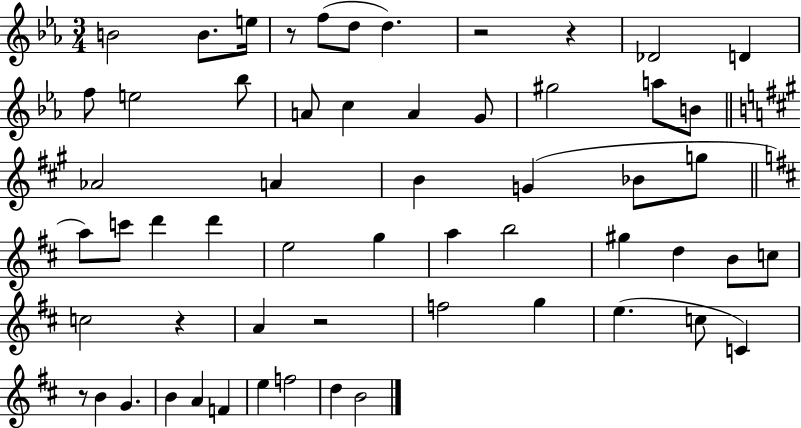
B4/h B4/e. E5/s R/e F5/e D5/e D5/q. R/h R/q Db4/h D4/q F5/e E5/h Bb5/e A4/e C5/q A4/q G4/e G#5/h A5/e B4/e Ab4/h A4/q B4/q G4/q Bb4/e G5/e A5/e C6/e D6/q D6/q E5/h G5/q A5/q B5/h G#5/q D5/q B4/e C5/e C5/h R/q A4/q R/h F5/h G5/q E5/q. C5/e C4/q R/e B4/q G4/q. B4/q A4/q F4/q E5/q F5/h D5/q B4/h